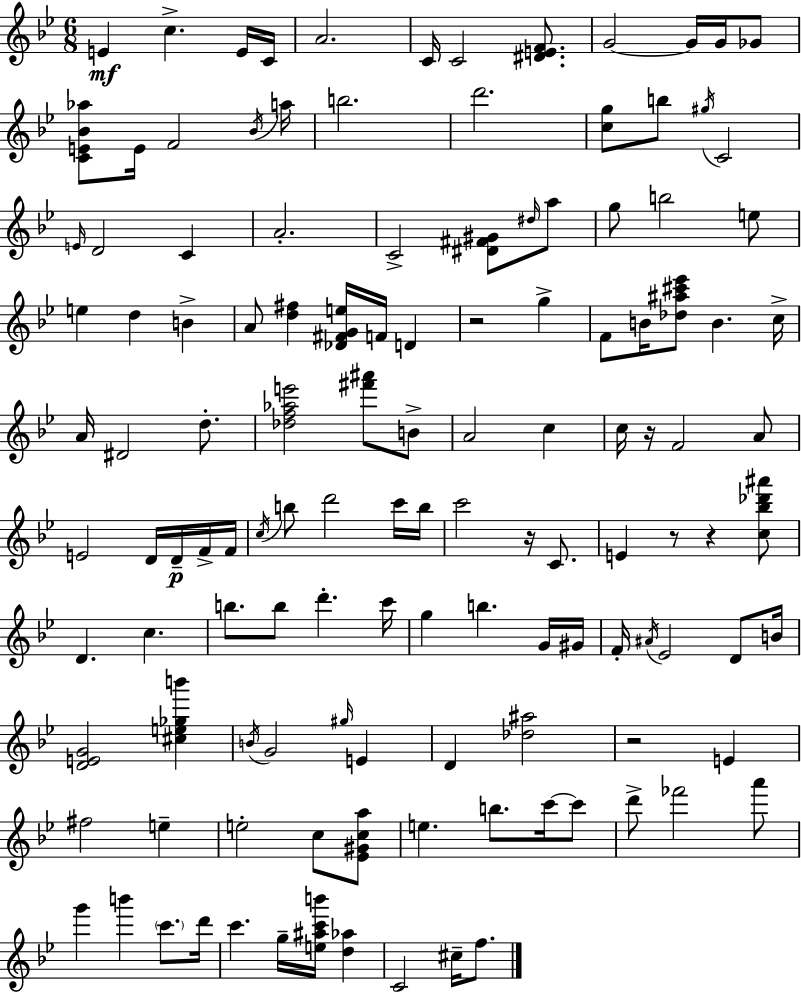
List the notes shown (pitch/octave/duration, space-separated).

E4/q C5/q. E4/s C4/s A4/h. C4/s C4/h [D#4,E4,F4]/e. G4/h G4/s G4/s Gb4/e [C4,E4,Bb4,Ab5]/e E4/s F4/h {Bb4/s} A5/s B5/h. D6/h. [C5,G5]/e B5/e {G#5/s} C4/h {E4/s} D4/h C4/q A4/h. C4/h [D#4,F#4,G#4]/e {D#5/s} A5/e G5/e B5/h E5/e E5/q D5/q B4/q A4/e [D5,F#5]/q [Db4,F#4,G4,E5]/s F4/s D4/q R/h G5/q F4/e B4/s [Db5,A#5,C#6,Eb6]/e B4/q. C5/s A4/s D#4/h D5/e. [Db5,F5,Ab5,E6]/h [F#6,A#6]/e B4/e A4/h C5/q C5/s R/s F4/h A4/e E4/h D4/s D4/s F4/s F4/s {C5/s} B5/e D6/h C6/s B5/s C6/h R/s C4/e. E4/q R/e R/q [C5,Bb5,Db6,A#6]/e D4/q. C5/q. B5/e. B5/e D6/q. C6/s G5/q B5/q. G4/s G#4/s F4/s {A#4/s} Eb4/h D4/e B4/s [D4,E4,G4]/h [C#5,E5,Gb5,B6]/q {B4/s} G4/h {G#5/s} E4/q D4/q [Db5,A#5]/h R/h E4/q F#5/h E5/q E5/h C5/e [Eb4,G#4,C5,A5]/e E5/q. B5/e. C6/s C6/e D6/e Fb6/h A6/e G6/q B6/q C6/e. D6/s C6/q. G5/s [E5,A#5,C6,B6]/s [D5,Ab5]/q C4/h C#5/s F5/e.